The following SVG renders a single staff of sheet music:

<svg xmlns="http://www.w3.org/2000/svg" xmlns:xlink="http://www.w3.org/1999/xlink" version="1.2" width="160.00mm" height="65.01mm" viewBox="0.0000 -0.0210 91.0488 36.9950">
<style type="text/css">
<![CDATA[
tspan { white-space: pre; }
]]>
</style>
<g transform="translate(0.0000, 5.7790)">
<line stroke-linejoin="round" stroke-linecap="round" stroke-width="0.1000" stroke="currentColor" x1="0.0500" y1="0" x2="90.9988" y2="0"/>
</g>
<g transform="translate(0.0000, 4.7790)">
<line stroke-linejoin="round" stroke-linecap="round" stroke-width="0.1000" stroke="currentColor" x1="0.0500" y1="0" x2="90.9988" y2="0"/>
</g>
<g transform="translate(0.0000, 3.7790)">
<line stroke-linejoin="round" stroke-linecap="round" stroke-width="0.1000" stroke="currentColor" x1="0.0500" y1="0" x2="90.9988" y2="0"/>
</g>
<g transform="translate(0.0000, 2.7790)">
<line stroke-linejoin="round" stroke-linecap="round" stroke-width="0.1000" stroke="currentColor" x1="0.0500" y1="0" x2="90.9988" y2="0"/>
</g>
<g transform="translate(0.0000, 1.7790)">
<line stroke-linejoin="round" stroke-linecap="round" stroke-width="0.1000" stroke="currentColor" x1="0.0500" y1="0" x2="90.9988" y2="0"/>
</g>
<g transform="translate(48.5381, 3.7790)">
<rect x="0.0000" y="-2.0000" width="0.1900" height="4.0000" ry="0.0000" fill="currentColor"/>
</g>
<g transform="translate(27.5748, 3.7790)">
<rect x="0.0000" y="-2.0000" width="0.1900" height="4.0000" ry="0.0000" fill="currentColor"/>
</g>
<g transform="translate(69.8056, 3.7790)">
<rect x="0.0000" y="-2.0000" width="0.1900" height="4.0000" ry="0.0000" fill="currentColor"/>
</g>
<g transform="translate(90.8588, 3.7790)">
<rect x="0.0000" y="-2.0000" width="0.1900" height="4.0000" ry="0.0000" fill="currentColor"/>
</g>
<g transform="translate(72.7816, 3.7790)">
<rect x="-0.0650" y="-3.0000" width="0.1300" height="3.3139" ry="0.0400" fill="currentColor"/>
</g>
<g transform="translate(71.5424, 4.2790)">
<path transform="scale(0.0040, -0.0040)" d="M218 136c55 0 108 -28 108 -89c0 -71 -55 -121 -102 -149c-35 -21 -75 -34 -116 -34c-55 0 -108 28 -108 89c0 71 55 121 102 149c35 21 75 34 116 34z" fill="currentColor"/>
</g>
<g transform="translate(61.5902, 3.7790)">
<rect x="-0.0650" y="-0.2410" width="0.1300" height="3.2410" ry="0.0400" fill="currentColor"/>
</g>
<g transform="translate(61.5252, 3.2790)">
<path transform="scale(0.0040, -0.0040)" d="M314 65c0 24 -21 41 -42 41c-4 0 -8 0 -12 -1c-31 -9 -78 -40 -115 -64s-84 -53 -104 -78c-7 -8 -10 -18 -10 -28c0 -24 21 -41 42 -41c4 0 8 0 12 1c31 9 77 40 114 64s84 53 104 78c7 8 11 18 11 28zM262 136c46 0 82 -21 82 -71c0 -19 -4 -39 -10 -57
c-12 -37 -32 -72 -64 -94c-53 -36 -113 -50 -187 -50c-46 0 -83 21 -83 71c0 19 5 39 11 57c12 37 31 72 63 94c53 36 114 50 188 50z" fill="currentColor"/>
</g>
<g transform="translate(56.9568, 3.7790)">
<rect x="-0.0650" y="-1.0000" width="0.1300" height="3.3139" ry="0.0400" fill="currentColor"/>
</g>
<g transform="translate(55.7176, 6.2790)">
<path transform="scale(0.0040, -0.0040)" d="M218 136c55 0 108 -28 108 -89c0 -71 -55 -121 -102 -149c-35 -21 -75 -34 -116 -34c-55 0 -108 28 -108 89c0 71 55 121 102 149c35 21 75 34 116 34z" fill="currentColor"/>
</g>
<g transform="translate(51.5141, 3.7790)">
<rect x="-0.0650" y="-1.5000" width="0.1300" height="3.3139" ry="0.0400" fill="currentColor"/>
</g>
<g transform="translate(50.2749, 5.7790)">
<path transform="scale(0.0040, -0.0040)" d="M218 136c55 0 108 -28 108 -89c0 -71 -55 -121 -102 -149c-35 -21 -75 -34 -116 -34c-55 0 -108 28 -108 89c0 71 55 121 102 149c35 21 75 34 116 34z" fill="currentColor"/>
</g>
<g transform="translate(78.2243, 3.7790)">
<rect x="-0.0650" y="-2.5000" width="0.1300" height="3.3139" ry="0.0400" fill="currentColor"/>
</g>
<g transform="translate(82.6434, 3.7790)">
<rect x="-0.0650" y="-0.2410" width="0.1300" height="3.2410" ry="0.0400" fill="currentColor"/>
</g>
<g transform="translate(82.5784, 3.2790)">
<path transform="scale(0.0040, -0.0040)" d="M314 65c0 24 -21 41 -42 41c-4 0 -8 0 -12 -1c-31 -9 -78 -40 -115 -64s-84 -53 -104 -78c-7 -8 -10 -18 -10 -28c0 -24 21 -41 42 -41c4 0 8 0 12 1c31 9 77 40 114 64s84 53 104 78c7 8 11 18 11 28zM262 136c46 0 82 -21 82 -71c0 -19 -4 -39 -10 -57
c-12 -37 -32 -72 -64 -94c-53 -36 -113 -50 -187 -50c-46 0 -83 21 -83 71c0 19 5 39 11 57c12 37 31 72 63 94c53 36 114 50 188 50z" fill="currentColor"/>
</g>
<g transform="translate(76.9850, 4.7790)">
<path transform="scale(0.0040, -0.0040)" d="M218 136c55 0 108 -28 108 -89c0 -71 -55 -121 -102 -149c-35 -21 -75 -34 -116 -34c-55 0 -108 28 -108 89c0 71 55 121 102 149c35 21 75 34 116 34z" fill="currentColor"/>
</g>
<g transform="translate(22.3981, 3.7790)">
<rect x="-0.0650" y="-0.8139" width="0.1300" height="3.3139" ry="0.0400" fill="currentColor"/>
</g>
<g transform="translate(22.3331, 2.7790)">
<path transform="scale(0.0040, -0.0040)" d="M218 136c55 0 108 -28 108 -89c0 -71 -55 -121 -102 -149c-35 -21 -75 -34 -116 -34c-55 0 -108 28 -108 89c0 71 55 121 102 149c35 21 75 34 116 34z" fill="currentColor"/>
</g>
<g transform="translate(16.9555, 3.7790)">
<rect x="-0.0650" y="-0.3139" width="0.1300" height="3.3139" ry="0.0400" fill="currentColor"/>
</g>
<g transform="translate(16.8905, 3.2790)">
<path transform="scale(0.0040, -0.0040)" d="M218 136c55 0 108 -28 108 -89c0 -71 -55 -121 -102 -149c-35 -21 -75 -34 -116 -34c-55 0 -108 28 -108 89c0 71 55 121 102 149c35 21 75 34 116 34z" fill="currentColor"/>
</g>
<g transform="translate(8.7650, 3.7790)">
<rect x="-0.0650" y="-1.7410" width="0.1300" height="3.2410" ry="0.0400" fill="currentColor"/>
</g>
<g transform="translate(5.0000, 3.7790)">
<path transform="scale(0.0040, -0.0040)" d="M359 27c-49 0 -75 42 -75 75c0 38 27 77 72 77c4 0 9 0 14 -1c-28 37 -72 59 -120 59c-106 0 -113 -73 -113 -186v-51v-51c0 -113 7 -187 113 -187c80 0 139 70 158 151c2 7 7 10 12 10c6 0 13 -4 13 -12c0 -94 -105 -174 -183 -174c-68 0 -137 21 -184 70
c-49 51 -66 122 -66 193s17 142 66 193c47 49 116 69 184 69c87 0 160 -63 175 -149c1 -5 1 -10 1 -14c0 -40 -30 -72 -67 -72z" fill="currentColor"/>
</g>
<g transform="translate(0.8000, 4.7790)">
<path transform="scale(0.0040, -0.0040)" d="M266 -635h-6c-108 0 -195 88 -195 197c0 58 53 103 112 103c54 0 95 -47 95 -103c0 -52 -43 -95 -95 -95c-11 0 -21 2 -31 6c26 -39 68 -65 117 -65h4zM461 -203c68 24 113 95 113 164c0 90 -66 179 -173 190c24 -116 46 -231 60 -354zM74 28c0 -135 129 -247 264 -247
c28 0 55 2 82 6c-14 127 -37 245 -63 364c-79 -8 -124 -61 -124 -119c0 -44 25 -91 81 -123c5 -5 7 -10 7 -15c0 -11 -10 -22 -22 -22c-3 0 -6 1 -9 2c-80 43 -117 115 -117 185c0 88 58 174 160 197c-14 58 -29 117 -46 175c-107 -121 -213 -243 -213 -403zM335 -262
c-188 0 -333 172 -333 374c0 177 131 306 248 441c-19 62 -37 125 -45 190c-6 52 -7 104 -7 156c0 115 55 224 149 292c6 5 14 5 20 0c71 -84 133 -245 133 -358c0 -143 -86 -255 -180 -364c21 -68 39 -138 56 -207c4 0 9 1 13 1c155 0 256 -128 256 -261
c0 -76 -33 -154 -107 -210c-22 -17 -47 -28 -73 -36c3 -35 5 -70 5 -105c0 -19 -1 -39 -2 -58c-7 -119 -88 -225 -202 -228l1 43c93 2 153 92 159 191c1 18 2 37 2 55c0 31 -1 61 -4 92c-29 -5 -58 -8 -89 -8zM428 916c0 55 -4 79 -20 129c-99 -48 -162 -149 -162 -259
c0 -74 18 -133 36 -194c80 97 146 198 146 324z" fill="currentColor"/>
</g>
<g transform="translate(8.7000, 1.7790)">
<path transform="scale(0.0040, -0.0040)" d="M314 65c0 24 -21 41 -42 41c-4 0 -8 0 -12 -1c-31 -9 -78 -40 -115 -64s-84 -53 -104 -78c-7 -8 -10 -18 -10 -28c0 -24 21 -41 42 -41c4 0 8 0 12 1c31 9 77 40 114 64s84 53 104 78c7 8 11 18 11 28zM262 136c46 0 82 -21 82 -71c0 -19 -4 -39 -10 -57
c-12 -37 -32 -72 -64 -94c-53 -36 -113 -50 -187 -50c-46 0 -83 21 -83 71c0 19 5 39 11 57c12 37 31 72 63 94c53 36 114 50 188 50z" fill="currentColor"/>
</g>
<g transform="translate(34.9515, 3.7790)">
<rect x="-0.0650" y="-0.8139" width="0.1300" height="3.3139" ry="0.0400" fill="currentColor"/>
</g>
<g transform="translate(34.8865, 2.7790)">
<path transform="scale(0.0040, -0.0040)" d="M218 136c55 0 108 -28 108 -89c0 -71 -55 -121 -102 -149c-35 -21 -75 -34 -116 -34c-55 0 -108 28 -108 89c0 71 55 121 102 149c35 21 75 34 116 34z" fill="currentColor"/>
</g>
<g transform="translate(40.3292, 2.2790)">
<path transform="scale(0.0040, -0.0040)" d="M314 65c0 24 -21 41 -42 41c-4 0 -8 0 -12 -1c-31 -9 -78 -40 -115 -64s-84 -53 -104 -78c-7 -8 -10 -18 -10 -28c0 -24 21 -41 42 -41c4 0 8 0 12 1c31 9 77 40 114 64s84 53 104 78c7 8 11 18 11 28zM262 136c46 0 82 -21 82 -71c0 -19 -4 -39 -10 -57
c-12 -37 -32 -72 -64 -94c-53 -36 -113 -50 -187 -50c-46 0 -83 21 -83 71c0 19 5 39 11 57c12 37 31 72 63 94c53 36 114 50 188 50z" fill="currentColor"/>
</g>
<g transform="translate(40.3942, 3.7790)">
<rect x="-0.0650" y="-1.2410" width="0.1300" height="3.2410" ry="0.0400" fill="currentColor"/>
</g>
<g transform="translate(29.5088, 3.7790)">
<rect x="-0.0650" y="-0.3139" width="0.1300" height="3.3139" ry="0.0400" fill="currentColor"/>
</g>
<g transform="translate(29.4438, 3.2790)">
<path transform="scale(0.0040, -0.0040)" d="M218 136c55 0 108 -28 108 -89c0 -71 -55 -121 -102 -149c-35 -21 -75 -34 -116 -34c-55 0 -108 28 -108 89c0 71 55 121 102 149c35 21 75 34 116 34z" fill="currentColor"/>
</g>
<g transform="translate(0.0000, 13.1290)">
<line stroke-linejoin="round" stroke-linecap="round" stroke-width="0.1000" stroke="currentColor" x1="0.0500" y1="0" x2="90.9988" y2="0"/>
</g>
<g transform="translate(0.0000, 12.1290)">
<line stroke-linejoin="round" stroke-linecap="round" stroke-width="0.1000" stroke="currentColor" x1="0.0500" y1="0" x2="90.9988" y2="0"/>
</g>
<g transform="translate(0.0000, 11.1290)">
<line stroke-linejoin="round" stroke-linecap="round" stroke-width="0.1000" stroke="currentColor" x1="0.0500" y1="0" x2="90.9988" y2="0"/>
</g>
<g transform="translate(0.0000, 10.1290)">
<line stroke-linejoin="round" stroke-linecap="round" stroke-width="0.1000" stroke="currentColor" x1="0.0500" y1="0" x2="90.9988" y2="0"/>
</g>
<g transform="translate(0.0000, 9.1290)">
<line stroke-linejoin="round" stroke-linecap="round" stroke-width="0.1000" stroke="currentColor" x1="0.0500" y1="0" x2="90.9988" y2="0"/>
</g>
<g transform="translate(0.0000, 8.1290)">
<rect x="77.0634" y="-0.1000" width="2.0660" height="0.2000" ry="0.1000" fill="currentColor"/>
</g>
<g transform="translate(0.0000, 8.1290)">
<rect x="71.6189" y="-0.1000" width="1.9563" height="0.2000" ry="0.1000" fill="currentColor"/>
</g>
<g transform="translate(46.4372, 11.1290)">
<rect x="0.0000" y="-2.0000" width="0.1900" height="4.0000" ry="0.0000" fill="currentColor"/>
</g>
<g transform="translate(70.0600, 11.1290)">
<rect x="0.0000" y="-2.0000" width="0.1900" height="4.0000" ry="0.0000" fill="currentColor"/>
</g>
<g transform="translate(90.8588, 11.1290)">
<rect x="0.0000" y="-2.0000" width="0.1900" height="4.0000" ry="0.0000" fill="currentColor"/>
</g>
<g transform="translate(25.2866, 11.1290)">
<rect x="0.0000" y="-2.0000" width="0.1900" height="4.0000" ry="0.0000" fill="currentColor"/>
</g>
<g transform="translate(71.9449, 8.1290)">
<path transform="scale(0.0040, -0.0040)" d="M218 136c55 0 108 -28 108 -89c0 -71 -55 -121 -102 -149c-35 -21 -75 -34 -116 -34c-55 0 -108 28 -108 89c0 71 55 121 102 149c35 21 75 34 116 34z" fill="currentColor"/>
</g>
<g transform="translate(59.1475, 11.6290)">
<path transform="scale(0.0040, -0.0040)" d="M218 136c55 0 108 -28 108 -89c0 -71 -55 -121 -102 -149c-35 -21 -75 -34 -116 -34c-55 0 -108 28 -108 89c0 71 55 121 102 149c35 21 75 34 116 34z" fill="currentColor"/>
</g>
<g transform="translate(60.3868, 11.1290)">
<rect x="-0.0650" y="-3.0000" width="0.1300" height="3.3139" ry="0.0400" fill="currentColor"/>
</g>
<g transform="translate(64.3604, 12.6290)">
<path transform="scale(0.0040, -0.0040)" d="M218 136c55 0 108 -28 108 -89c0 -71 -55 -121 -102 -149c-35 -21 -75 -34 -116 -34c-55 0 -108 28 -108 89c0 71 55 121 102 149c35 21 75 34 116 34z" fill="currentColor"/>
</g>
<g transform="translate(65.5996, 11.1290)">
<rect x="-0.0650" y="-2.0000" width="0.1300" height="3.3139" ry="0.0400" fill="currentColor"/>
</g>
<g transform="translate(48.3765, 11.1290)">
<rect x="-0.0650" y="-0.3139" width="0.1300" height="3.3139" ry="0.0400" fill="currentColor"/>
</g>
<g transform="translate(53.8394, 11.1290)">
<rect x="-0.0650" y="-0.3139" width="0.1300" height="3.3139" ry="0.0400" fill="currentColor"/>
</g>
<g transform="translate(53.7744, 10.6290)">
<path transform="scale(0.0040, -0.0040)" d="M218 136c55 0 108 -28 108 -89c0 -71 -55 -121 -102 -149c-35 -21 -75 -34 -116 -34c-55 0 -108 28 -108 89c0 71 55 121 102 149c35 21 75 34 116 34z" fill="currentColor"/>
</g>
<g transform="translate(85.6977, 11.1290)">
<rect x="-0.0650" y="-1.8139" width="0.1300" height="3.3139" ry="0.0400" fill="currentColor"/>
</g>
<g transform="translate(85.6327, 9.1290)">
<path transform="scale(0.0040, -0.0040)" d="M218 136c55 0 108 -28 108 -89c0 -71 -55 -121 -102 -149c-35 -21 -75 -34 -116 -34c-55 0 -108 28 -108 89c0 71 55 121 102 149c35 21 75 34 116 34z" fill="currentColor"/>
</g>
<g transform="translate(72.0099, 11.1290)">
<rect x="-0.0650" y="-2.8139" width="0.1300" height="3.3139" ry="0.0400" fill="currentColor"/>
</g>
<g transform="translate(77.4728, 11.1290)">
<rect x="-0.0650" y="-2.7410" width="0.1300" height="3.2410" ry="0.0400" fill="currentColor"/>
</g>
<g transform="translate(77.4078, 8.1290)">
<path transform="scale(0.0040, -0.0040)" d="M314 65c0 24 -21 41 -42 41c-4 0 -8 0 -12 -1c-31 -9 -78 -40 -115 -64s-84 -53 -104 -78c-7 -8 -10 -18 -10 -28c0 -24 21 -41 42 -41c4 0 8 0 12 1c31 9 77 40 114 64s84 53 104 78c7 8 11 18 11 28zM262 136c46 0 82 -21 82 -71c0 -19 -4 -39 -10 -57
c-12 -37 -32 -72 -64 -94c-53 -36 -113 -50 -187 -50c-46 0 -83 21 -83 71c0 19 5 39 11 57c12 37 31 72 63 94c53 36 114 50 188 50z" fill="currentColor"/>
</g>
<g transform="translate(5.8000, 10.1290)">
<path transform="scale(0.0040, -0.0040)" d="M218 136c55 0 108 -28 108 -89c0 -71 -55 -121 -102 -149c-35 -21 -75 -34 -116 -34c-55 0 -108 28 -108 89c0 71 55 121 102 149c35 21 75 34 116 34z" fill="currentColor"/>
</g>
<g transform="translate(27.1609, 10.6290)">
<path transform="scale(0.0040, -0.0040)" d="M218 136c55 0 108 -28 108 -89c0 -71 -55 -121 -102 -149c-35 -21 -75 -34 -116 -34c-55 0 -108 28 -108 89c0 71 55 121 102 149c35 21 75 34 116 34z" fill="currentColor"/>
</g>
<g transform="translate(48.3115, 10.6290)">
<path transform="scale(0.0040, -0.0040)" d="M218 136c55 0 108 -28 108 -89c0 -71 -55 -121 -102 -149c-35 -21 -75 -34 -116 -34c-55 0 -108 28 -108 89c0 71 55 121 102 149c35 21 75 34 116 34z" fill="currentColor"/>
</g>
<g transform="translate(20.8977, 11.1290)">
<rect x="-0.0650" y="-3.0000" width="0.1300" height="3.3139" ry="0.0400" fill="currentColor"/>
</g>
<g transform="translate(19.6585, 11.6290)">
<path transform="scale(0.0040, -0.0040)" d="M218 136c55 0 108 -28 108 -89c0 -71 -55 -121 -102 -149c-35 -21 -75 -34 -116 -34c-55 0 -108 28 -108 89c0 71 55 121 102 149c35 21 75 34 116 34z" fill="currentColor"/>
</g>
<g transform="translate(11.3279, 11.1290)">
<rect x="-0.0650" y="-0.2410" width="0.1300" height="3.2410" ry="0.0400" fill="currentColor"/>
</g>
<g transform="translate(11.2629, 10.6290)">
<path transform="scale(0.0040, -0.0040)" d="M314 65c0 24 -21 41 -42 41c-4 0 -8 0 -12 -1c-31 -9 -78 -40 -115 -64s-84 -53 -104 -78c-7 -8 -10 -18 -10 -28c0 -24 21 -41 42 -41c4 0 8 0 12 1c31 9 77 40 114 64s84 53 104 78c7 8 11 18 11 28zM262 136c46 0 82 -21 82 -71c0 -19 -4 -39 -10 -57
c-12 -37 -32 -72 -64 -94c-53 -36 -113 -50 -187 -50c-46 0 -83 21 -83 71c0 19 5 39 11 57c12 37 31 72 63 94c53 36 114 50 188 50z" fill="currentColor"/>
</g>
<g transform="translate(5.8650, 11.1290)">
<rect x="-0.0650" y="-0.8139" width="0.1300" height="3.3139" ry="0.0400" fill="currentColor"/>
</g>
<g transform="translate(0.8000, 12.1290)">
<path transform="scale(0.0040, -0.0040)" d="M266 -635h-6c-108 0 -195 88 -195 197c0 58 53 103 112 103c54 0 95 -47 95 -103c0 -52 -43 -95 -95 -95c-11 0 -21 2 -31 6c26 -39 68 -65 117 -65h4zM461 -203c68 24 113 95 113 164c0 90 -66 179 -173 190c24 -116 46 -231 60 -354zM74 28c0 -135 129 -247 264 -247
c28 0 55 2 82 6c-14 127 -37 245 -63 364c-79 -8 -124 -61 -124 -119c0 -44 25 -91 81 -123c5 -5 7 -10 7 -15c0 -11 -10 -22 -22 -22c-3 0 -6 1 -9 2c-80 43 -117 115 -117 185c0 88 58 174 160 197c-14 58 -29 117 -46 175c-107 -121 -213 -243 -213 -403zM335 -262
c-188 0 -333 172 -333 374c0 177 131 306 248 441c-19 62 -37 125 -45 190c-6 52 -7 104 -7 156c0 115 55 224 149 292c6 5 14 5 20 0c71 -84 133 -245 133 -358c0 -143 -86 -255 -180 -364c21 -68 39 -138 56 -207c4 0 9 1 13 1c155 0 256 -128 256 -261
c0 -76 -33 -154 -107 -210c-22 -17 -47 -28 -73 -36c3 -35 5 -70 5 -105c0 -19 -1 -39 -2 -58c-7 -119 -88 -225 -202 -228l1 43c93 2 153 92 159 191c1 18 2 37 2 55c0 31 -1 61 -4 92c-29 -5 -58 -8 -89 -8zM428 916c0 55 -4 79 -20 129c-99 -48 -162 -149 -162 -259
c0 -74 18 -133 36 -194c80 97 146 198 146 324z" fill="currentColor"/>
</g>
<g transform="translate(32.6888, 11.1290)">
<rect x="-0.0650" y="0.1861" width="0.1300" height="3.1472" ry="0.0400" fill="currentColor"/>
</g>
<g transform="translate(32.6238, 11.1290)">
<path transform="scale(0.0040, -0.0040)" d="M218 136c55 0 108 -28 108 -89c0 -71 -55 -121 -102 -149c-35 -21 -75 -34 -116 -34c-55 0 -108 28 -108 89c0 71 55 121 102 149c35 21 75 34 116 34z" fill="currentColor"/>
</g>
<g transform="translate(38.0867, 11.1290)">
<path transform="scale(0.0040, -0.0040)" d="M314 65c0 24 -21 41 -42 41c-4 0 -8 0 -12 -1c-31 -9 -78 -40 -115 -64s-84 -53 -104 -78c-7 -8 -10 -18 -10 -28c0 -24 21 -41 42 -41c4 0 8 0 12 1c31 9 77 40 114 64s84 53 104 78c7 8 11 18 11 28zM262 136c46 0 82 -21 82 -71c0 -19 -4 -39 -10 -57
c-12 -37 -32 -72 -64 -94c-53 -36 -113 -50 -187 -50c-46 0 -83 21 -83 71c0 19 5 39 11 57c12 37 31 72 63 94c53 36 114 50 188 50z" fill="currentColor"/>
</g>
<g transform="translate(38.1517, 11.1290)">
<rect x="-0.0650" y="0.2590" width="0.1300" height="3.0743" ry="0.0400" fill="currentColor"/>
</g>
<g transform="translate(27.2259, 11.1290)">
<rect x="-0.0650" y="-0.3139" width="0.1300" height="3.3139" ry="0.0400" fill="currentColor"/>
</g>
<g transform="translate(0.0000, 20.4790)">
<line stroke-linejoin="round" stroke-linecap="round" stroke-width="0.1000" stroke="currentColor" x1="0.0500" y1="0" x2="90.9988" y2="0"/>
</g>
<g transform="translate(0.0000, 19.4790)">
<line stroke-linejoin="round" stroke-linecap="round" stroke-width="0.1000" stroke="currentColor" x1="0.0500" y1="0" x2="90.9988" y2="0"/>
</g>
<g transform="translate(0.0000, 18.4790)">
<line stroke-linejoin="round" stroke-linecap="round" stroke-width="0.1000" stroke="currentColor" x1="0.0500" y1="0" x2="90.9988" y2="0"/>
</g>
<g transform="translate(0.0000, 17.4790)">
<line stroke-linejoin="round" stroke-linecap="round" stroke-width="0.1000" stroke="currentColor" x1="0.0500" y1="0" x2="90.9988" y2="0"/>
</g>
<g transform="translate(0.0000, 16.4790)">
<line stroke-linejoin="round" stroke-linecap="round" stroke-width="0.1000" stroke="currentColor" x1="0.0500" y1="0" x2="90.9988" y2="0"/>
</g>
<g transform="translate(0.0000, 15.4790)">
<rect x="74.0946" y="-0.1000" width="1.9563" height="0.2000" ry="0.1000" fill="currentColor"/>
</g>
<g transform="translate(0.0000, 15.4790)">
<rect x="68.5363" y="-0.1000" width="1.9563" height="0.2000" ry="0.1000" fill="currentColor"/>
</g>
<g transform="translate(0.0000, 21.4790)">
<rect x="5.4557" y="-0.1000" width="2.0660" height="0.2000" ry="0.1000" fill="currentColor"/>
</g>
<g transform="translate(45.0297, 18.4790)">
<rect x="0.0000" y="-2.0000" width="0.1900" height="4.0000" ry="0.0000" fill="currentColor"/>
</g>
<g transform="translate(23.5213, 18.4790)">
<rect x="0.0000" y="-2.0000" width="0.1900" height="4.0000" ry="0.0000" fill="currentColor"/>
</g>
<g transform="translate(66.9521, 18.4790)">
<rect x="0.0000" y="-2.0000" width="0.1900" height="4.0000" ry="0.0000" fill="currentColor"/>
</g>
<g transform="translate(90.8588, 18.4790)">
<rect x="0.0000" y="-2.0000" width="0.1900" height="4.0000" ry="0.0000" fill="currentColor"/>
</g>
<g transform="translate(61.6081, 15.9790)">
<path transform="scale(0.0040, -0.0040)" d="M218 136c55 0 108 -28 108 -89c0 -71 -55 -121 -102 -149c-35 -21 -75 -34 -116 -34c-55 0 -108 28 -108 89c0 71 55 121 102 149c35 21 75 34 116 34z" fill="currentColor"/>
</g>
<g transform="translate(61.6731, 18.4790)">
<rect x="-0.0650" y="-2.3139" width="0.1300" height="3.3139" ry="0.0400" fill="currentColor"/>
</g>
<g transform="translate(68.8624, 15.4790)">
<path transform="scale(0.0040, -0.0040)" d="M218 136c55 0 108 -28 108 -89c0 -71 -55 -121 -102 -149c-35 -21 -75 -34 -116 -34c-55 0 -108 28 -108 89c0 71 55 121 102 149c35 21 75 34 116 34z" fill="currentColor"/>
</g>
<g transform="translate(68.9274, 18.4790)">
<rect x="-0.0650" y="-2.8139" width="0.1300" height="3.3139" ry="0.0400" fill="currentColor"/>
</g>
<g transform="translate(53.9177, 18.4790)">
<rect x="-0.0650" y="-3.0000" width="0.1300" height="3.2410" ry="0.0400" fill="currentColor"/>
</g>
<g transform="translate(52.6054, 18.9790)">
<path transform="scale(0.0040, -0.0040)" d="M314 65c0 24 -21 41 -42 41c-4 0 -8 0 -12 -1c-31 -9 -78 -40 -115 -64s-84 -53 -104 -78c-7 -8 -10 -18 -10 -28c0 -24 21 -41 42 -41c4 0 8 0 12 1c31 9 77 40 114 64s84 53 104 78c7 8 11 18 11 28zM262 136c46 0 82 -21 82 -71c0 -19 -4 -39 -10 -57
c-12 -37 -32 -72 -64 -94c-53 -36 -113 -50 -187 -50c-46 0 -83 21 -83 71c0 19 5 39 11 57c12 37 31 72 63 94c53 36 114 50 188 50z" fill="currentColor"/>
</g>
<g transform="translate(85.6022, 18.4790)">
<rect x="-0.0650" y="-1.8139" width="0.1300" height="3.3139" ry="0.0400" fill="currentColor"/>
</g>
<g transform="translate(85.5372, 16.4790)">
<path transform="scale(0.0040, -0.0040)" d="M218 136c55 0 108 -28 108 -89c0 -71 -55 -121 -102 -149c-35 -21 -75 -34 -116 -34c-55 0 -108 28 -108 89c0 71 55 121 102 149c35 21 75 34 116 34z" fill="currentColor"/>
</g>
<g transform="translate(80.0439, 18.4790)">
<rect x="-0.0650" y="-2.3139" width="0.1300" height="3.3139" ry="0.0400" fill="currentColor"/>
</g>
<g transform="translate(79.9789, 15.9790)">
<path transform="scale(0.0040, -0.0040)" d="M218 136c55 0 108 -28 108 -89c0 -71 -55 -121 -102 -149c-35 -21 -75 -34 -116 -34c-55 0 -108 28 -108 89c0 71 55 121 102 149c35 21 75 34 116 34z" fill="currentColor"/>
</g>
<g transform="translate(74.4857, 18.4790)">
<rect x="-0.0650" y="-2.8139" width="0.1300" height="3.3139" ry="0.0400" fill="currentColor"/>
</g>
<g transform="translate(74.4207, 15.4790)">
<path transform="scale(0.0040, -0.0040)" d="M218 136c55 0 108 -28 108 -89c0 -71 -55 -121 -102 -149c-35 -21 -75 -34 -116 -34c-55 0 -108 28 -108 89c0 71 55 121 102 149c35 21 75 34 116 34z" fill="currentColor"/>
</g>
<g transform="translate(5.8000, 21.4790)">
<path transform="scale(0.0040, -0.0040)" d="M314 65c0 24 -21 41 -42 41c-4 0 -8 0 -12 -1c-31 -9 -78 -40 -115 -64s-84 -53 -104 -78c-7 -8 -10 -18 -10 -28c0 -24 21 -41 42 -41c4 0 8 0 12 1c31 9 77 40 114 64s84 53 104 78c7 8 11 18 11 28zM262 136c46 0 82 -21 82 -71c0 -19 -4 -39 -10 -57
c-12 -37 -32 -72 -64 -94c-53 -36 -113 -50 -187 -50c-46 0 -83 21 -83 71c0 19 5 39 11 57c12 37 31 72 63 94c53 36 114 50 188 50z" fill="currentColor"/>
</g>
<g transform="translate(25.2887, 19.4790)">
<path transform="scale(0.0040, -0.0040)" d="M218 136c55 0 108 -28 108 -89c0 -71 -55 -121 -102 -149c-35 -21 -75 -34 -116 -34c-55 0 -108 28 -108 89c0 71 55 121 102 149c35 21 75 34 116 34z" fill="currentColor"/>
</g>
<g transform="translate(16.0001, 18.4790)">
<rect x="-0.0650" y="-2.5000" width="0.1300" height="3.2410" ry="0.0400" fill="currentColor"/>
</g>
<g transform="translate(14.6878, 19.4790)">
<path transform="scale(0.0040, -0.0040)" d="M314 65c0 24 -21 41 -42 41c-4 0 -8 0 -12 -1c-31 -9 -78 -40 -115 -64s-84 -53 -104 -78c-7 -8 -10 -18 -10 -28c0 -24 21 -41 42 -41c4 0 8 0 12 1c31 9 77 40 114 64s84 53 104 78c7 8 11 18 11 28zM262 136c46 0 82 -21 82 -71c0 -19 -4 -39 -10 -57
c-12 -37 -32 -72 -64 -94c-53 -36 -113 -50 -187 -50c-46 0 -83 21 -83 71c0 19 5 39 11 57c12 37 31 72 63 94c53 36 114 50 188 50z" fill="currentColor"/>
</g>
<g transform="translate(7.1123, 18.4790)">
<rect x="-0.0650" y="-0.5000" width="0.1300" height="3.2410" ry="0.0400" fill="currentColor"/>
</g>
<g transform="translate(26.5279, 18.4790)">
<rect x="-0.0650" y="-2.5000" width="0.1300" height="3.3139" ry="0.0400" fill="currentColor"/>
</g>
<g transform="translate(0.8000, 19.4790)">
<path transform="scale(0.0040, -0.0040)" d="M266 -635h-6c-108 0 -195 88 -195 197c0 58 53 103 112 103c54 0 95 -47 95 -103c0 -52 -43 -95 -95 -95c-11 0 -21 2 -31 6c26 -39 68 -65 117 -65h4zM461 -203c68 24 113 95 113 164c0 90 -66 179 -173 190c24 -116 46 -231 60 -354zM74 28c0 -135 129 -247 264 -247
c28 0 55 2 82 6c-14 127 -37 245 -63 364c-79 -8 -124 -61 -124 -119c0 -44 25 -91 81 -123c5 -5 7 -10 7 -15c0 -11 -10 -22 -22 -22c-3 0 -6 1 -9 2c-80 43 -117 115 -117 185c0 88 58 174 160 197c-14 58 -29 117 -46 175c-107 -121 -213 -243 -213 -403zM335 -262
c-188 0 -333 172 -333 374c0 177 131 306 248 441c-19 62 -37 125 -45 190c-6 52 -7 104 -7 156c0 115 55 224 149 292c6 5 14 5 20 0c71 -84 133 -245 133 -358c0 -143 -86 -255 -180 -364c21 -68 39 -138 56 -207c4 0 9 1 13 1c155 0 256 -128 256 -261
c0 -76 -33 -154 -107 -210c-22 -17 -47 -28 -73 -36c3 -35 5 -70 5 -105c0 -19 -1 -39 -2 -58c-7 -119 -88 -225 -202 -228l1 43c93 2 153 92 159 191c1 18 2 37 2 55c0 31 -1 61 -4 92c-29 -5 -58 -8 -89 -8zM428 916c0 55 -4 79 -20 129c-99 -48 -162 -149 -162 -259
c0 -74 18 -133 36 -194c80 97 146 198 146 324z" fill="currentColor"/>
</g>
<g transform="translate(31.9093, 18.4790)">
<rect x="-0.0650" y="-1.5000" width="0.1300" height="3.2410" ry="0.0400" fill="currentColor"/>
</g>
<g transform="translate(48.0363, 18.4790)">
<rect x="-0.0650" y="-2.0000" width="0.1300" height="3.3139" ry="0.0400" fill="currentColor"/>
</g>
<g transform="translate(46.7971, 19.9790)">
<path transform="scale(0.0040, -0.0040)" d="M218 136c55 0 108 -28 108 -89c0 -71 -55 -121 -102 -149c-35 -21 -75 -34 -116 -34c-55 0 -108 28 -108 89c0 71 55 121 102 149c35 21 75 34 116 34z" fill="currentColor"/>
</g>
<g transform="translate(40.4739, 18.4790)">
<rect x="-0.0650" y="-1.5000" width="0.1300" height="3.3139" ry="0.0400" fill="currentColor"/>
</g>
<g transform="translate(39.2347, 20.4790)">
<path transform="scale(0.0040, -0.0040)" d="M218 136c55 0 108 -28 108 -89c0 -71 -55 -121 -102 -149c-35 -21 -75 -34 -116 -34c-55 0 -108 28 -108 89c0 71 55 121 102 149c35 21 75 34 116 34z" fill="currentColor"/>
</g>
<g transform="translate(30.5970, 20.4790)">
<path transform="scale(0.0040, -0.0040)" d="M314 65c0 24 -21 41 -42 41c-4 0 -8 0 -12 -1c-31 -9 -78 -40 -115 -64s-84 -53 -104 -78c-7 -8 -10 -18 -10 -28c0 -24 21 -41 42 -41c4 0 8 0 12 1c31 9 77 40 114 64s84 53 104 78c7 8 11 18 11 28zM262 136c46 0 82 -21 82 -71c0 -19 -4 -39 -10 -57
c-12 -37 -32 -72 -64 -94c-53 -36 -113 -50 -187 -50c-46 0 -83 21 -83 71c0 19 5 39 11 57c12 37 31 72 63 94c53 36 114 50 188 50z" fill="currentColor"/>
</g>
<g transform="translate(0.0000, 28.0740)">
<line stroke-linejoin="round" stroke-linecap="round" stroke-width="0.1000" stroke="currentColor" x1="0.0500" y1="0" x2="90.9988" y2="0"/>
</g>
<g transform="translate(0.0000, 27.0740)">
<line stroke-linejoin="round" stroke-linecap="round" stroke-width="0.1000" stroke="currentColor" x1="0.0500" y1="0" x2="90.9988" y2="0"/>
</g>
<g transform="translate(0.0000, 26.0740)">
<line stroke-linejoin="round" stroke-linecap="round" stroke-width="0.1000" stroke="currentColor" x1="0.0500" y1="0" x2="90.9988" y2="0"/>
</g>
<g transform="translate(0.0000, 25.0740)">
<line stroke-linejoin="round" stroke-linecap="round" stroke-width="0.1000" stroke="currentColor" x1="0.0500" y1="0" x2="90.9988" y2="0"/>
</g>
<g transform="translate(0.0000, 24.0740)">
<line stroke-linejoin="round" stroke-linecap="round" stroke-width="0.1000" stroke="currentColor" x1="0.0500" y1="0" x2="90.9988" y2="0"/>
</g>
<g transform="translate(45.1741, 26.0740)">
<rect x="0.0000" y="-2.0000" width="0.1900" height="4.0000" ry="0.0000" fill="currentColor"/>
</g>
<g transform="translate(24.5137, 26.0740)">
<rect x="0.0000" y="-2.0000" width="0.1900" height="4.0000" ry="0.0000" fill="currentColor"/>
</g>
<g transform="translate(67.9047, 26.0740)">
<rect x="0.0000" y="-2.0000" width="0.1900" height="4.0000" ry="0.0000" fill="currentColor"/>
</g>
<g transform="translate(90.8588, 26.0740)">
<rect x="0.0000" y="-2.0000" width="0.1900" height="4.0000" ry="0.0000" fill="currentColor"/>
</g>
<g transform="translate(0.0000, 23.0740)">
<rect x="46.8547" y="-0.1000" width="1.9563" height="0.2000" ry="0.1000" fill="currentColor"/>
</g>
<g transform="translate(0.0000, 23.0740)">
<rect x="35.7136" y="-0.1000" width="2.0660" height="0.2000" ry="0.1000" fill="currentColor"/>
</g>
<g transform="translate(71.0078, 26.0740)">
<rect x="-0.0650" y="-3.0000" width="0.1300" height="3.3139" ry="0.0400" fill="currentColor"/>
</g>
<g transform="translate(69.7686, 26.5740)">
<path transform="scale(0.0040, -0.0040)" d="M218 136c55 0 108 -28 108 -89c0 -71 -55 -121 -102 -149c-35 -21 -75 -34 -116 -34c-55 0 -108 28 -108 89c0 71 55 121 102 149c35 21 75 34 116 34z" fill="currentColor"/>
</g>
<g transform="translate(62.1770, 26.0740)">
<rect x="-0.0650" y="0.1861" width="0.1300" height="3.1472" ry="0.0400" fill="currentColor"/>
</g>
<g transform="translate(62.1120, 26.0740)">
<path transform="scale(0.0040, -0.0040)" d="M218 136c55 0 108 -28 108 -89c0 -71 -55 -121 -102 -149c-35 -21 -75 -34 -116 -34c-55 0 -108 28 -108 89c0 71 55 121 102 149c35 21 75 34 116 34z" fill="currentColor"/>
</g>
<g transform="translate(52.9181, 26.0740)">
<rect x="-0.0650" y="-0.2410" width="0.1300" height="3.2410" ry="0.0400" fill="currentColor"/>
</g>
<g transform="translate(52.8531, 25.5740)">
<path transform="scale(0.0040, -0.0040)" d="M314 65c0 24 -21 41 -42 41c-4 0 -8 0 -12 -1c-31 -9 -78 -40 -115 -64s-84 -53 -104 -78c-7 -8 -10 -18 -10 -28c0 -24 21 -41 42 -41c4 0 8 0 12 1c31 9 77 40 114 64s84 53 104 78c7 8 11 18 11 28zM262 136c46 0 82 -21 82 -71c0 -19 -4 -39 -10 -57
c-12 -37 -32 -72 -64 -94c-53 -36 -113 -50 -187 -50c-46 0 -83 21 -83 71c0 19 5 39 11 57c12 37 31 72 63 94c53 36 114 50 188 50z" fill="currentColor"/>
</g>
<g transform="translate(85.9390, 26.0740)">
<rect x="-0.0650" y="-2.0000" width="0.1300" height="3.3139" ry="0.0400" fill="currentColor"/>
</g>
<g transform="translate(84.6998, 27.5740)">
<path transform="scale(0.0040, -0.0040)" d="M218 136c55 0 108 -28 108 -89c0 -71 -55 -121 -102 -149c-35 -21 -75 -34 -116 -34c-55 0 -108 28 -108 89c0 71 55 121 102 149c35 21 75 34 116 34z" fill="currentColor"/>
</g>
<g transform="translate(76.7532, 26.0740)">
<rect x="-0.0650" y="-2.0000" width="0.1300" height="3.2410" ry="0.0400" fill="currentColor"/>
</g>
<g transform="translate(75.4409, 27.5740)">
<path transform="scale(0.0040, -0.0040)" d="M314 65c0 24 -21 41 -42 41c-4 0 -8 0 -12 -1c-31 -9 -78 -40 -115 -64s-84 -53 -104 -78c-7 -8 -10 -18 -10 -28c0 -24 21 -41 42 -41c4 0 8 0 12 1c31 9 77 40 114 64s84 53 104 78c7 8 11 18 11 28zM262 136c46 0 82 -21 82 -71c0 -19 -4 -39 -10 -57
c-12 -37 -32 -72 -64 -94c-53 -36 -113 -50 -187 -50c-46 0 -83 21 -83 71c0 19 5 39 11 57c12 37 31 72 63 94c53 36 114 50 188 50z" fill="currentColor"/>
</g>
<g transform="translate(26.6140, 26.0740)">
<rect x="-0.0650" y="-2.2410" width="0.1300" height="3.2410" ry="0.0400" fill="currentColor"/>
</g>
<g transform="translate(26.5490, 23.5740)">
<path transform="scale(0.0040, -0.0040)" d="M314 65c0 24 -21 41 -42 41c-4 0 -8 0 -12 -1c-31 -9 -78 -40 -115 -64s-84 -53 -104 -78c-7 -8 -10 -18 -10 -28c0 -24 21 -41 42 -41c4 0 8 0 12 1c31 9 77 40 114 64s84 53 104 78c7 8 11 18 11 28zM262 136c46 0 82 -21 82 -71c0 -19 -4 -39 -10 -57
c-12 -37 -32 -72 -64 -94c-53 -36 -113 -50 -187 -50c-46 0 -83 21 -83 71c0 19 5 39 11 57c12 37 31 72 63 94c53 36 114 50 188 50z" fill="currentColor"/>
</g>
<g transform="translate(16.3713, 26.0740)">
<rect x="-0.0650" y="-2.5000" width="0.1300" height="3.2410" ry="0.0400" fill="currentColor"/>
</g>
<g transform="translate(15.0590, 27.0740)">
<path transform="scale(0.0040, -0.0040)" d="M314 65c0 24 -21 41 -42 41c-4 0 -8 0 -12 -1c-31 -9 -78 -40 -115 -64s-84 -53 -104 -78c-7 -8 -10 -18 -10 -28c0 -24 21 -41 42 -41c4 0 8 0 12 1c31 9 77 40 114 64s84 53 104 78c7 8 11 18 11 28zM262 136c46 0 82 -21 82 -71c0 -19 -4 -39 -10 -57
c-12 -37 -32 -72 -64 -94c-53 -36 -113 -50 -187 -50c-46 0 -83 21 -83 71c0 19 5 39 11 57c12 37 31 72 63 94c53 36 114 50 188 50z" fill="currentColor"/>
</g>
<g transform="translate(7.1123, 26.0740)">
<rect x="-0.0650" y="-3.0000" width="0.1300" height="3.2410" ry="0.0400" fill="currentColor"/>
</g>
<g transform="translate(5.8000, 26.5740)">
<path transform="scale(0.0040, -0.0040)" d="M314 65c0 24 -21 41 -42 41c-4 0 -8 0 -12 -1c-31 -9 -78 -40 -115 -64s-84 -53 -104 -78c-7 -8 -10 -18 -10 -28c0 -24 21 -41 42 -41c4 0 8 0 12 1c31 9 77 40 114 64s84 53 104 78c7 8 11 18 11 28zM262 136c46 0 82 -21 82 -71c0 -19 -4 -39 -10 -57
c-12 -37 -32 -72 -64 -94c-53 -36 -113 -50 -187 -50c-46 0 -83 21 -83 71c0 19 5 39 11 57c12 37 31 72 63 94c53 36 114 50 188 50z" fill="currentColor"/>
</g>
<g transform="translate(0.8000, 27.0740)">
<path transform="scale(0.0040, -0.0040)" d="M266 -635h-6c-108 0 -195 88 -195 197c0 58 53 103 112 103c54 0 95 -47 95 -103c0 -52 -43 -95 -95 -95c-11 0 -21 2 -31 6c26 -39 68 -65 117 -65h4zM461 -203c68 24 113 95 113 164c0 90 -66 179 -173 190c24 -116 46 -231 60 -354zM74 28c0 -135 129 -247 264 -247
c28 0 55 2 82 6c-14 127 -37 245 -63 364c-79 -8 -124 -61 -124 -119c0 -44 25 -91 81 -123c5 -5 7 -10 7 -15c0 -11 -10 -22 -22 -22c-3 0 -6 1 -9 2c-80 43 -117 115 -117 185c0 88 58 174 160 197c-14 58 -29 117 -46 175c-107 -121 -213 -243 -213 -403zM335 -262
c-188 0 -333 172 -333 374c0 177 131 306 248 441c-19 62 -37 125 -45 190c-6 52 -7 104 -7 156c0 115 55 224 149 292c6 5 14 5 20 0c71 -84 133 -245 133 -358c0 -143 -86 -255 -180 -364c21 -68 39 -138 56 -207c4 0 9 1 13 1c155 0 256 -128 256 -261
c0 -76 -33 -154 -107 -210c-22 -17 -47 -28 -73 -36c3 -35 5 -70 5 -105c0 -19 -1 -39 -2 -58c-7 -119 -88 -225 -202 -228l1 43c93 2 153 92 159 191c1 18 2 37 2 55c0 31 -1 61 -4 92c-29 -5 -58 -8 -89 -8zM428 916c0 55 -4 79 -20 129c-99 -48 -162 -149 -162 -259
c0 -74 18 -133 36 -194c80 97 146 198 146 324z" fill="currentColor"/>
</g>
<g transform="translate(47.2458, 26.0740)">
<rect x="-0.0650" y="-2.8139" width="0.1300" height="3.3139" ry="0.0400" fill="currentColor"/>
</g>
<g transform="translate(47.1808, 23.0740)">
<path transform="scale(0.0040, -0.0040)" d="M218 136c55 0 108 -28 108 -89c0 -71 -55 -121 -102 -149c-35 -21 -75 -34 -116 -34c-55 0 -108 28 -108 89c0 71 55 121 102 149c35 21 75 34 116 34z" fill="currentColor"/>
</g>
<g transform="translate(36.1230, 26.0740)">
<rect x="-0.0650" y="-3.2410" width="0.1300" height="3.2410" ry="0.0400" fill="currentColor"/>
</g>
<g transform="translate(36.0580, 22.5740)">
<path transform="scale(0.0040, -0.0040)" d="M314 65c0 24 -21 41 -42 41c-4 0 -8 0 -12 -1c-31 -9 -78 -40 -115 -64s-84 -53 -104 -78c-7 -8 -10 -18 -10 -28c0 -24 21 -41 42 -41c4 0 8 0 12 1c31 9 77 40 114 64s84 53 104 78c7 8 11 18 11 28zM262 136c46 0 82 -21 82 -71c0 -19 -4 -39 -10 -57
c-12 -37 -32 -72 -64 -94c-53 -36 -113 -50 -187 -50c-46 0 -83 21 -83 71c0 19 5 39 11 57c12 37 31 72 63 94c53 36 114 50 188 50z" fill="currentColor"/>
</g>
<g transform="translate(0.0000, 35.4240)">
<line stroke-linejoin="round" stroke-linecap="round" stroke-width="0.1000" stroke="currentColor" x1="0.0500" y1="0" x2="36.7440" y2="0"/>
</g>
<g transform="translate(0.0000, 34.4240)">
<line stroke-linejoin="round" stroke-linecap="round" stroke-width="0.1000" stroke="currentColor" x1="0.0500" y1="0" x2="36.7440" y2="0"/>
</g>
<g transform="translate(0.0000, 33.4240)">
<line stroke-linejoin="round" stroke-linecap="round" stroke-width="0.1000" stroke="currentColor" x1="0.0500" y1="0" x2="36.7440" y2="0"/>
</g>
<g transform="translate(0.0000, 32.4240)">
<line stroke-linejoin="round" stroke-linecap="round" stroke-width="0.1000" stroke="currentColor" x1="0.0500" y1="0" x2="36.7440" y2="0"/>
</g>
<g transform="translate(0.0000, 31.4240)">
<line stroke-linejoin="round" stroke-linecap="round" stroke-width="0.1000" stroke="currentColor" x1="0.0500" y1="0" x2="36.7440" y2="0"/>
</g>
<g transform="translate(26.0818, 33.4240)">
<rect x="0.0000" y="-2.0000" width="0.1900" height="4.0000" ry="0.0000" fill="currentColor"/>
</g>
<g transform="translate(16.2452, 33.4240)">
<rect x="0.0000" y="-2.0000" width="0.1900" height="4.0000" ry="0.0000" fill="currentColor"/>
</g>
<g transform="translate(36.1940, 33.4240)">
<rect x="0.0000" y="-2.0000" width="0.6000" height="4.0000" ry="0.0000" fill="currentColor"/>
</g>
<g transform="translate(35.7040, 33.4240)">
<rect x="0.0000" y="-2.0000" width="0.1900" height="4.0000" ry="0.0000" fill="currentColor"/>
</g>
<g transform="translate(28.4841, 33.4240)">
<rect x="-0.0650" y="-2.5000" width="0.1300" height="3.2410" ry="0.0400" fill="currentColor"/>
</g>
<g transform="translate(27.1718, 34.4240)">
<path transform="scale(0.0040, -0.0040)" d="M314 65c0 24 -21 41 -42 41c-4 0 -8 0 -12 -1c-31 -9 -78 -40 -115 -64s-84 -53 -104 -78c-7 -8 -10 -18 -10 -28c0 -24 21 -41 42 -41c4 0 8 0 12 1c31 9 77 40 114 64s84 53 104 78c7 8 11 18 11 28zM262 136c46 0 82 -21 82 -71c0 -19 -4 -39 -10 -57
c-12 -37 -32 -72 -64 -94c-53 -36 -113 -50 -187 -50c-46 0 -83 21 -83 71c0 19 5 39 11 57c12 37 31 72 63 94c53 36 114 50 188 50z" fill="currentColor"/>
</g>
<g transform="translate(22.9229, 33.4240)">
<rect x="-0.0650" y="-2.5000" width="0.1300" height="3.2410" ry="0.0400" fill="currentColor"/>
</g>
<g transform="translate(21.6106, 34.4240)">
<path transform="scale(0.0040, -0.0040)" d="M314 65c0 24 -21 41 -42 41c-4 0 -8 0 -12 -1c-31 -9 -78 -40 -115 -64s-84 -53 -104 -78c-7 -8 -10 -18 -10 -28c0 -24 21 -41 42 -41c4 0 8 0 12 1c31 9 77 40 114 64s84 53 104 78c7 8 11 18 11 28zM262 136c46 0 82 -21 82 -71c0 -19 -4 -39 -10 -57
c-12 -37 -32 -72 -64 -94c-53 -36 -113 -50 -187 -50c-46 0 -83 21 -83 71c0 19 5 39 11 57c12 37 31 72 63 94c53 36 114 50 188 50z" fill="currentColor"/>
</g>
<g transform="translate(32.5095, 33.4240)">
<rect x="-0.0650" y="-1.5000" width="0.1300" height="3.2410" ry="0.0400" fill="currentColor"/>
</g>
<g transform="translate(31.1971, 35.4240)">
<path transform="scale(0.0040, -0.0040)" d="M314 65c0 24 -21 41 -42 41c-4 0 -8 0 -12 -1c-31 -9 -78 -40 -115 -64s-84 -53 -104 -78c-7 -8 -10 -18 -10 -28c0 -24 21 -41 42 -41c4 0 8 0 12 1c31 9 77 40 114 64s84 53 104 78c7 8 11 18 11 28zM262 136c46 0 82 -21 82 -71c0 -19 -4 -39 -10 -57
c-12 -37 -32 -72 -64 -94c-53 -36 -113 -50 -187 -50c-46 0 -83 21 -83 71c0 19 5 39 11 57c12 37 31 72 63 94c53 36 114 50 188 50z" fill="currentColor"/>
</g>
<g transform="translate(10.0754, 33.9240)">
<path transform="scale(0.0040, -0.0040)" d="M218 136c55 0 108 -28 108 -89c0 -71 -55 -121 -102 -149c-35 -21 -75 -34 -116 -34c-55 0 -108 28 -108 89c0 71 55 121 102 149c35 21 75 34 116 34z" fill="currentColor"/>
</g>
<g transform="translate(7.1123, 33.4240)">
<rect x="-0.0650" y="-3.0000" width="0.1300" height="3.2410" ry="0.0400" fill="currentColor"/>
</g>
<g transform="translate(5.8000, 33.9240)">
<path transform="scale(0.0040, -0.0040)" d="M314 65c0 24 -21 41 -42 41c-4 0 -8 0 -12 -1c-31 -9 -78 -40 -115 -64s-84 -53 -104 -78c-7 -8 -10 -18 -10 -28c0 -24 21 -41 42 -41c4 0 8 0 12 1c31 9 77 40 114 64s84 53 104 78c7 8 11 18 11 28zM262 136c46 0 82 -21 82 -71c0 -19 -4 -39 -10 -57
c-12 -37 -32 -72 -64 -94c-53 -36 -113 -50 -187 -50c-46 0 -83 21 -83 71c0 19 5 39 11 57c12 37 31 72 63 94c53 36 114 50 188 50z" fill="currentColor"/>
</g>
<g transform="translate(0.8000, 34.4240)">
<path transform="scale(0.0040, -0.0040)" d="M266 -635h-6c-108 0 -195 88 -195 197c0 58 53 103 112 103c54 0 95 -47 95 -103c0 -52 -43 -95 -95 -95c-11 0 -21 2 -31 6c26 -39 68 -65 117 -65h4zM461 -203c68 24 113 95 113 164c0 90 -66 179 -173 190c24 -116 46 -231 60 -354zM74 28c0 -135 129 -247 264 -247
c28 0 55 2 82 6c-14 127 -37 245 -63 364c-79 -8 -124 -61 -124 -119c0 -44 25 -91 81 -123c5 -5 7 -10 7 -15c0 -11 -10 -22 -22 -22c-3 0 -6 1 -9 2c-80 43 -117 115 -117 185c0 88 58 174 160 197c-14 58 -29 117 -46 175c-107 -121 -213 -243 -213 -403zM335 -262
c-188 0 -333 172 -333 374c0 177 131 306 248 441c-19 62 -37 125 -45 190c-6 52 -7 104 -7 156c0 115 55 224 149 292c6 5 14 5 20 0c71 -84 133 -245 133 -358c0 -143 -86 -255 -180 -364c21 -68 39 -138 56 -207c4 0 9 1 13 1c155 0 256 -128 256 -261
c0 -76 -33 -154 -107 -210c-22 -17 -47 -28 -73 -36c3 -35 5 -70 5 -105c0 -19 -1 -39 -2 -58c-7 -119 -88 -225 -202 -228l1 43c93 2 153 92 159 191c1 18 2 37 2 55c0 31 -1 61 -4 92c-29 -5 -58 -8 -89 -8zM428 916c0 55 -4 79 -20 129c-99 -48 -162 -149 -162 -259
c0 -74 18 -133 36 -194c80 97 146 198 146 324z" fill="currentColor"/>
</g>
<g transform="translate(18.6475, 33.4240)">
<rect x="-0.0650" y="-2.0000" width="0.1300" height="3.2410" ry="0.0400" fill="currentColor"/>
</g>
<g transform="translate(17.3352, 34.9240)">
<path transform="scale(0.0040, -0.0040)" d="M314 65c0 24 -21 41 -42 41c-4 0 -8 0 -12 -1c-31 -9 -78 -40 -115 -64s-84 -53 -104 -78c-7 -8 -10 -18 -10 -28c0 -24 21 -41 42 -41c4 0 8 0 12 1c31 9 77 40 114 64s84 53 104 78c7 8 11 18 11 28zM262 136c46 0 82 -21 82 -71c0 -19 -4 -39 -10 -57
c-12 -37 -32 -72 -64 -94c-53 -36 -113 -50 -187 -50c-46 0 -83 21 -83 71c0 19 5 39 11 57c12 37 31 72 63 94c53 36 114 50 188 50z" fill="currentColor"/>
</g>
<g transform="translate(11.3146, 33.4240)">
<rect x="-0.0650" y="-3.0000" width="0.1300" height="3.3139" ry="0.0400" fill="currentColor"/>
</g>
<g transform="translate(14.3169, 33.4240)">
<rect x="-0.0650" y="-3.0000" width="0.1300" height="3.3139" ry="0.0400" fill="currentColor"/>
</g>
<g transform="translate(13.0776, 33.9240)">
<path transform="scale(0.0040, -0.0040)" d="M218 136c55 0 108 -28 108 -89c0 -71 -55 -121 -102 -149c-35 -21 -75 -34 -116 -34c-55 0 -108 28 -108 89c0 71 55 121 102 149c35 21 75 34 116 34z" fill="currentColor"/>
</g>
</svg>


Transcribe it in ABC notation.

X:1
T:
M:C
L:1/8
K:C
f4 c2 d2 | c2 d2 e4 | E2 D2 c4 | A2 G2 c4 |
d2 c4 A2 | c2 B2 B4 | c2 c2 A2 F2 | a2 a4 f2 |
C4 G4 | G2 E4 E2 | F2 A4 g2 | a2 a2 g2 f2 |
A4 G4 | g4 b4 | a2 c4 B2 | A2 F4 F2 |
A4 A2 A2 | F4 G4 | G4 E4 |]